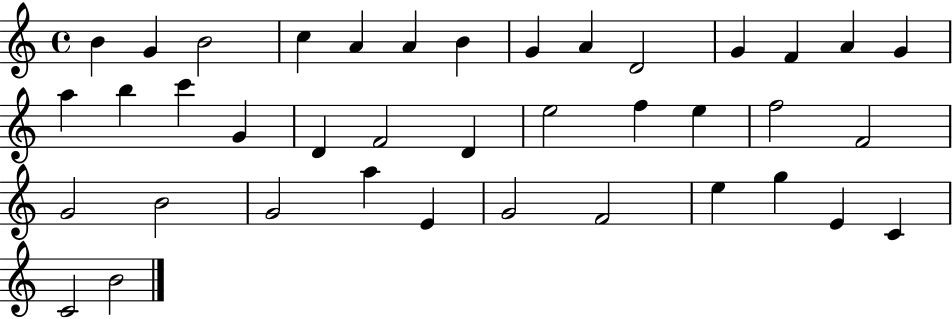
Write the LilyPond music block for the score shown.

{
  \clef treble
  \time 4/4
  \defaultTimeSignature
  \key c \major
  b'4 g'4 b'2 | c''4 a'4 a'4 b'4 | g'4 a'4 d'2 | g'4 f'4 a'4 g'4 | \break a''4 b''4 c'''4 g'4 | d'4 f'2 d'4 | e''2 f''4 e''4 | f''2 f'2 | \break g'2 b'2 | g'2 a''4 e'4 | g'2 f'2 | e''4 g''4 e'4 c'4 | \break c'2 b'2 | \bar "|."
}